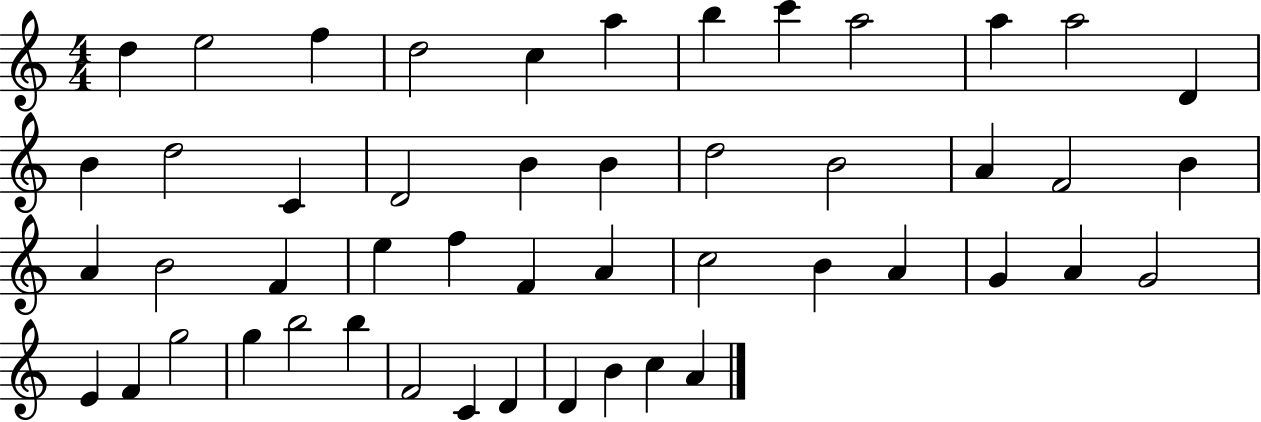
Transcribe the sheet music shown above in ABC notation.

X:1
T:
M:4/4
L:1/8
K:C
d2 e4 f2 | d4 c2 a2 | b2 c'2 a4 | a2 a4 D2 |
B2 d4 C2 | D4 B2 B2 | d4 B4 | A2 F4 B2 |
A2 B4 F2 | e2 f2 F2 A2 | c4 B2 A2 | G2 A2 G4 |
E2 F2 g4 | g2 b4 b2 | F4 C2 D2 | D2 B2 c2 A2 |]